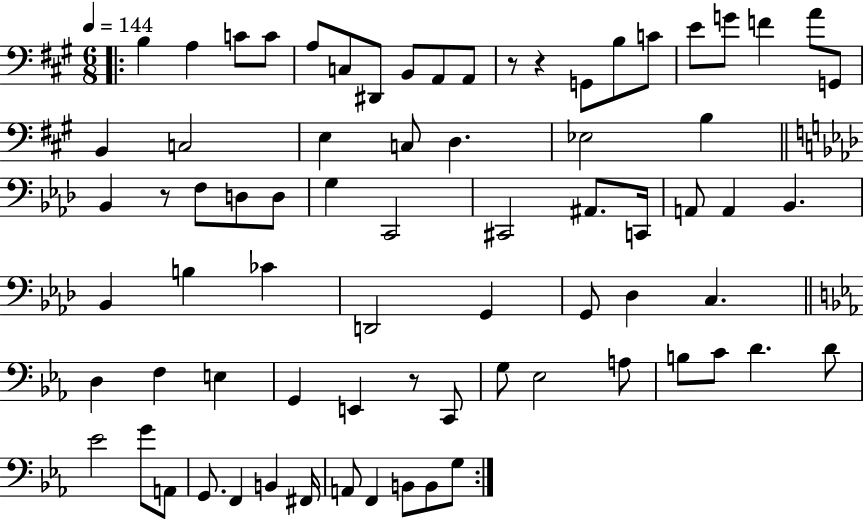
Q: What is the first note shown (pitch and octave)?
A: B3